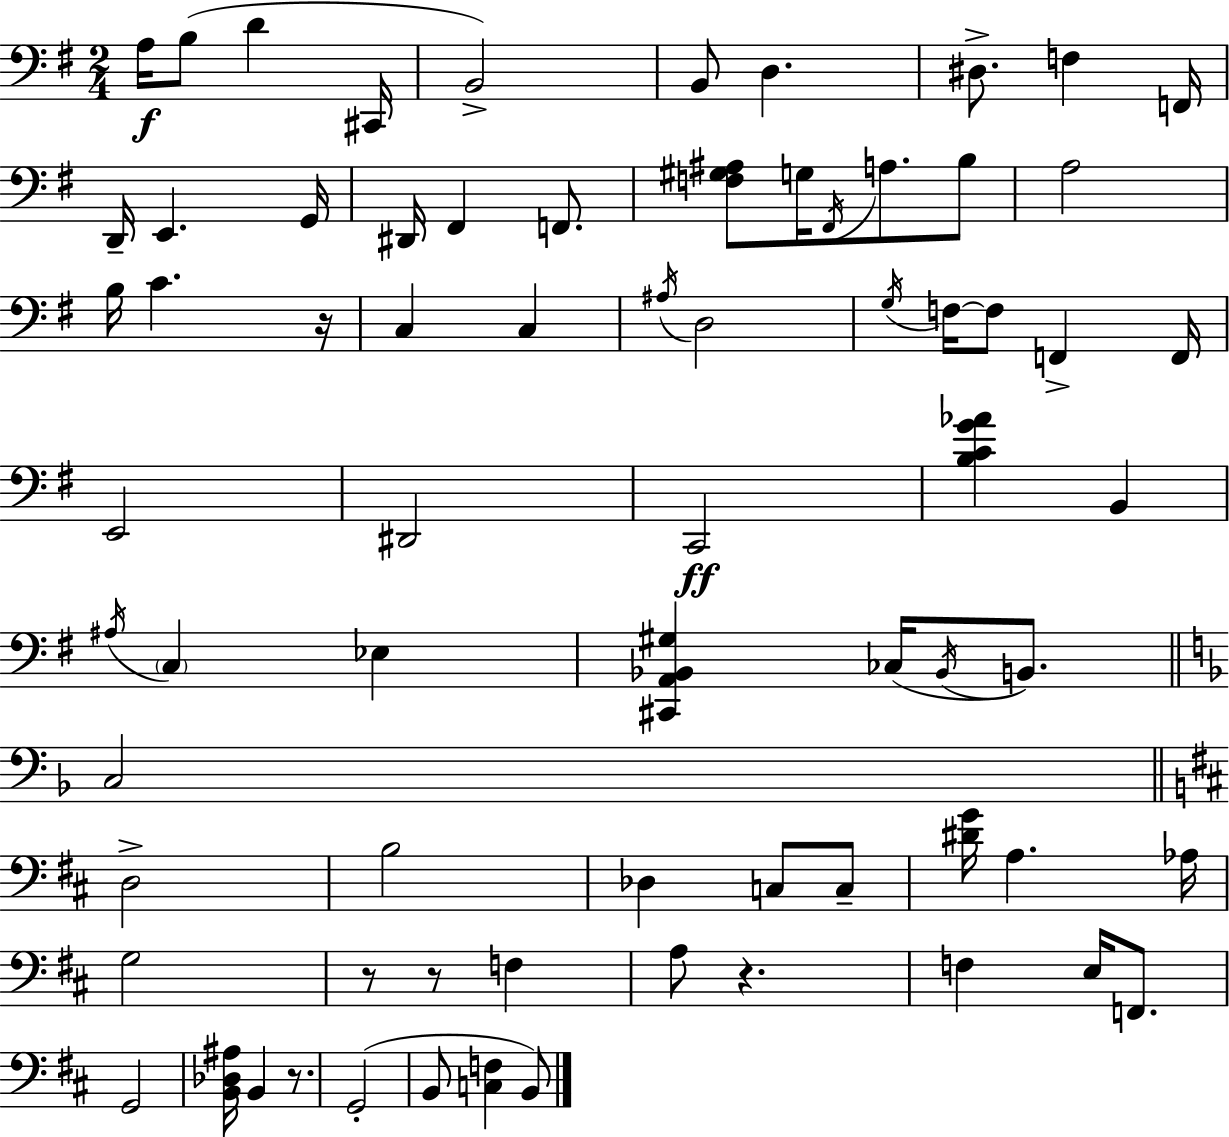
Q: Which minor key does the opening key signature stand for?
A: E minor